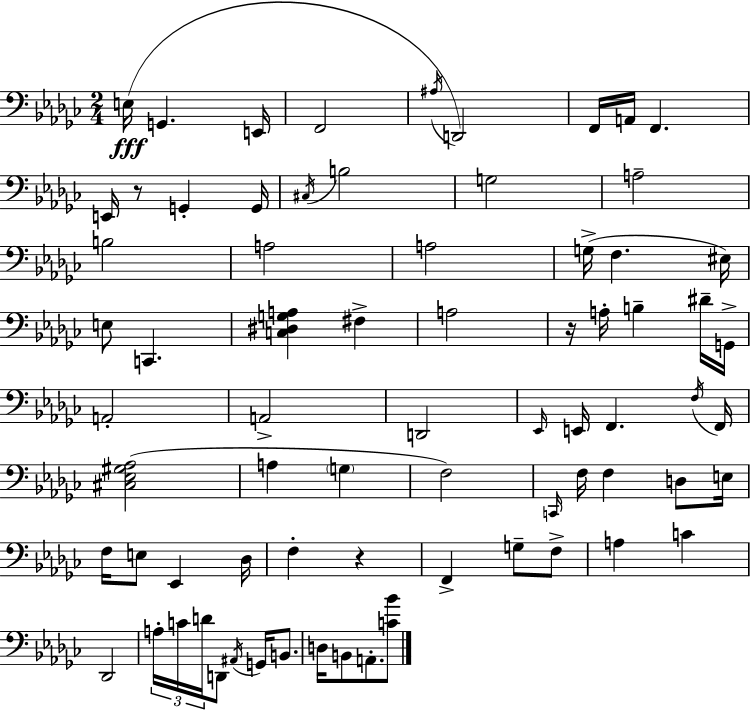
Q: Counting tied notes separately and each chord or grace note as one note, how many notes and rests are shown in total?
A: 73